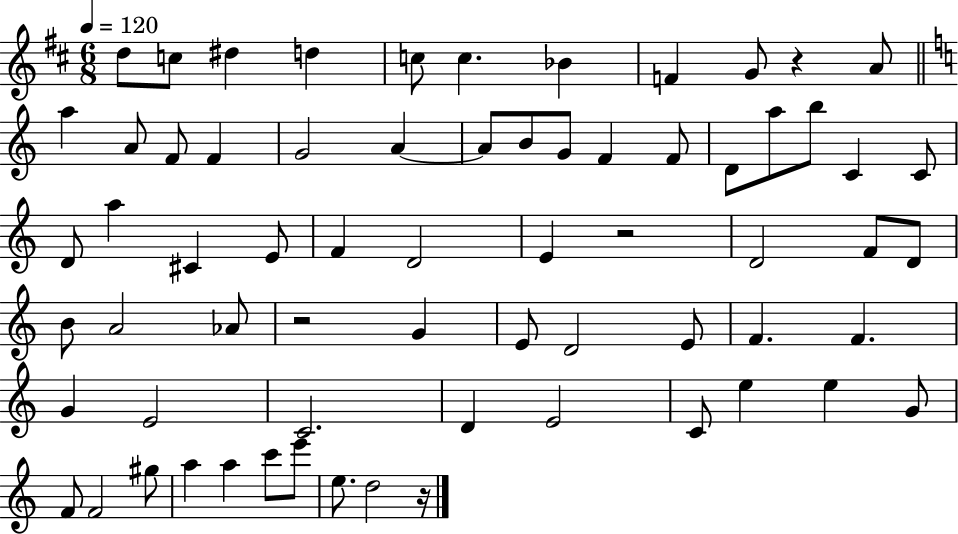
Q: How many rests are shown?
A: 4